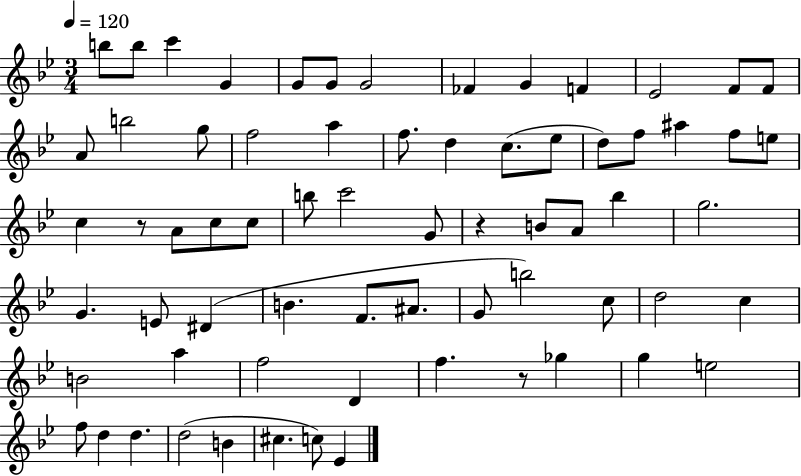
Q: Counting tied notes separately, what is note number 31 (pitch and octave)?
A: C5